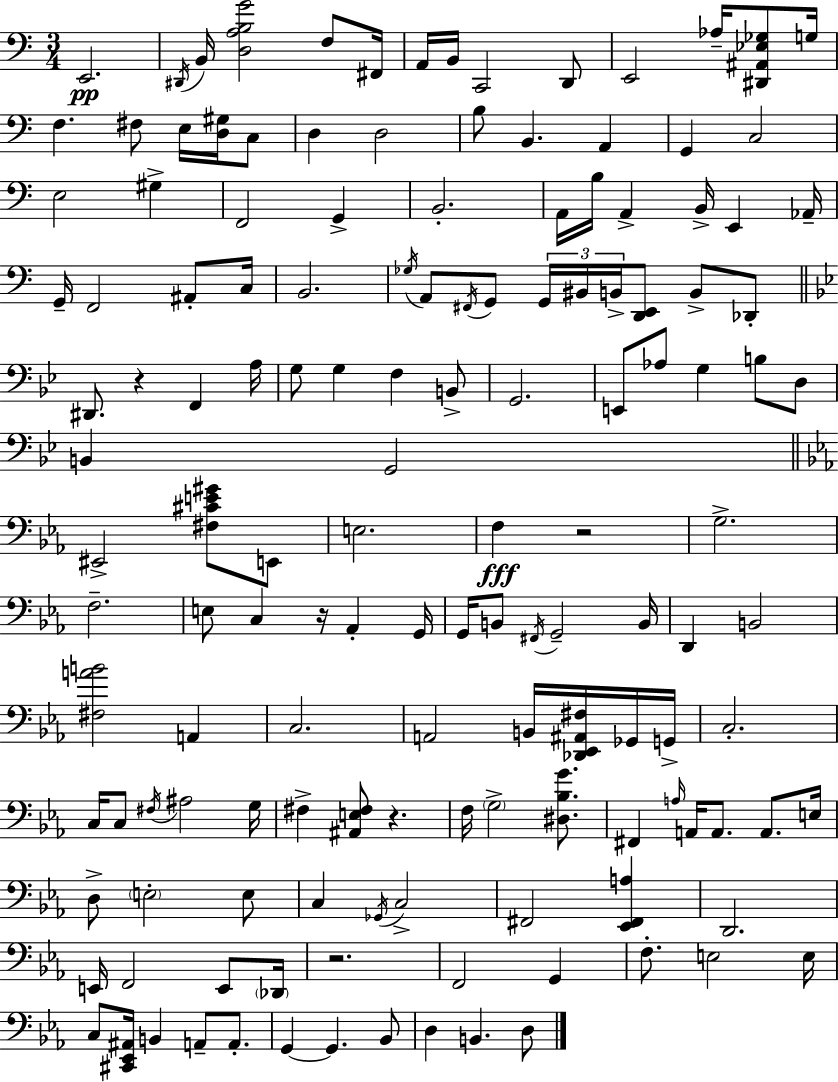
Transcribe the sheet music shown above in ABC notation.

X:1
T:
M:3/4
L:1/8
K:C clef=bass
!pp!E,,6 | {/^D,,/2} B,,/2 [=D,A,B,G]4 F, ^F,,/2 | A,,/2 B,,/2 C,,4 D,, | E,,4 !tenuto!_A,/2 [^D,,^A,,_E,_G,] =G,/2 |
F,3 ^F, E,/2 [D,^G,]/2 C, | D,2 D,4 | B, B,,3 A,,2 | G,,2 C,4 |
E,4 !accent!^G,2 | F,,4 !accent!G,,2 | .B,,6 | A,,/2 B,/2 !accent!A,,2 !accent!B,,/2 E,,2 !tenuto!_A,,/2 |
!tenuto!G,,/2 F,,4 .^A,, C,/2 | B,,6 | {/_G,/2} A,, {/^F,,/2} =G,, (3=G,,/2 ^B,,/2 !accent!=B,,/2 [D,,E,,] !accent!=B,, ._D,, ||
K:Bb clef=bass
^D,,3/2 z2 F,,2 A,/2 | G, G,2 F,2 !accent!=B,, | G,,6 | =E,, _A, G,2 =B, D, |
=B,,2 G,,4 ||
K:Eb clef=bass
!accent!^E,,4 [^F,^C=E^G] =E,, | =E,6 | !fff!F,2 z4 | !accent!G,6 |
!tenuto!F,6 | =E, C,2 z/2 .A,,2 G,,/2 | G,,/2 =B,, {/^F,,/2} !tenuto!G,,4 =B,,/2 | D,,2 =B,,4 |
[^F,=A=B]4 =A,,2 | C,6 | =A,,4 =B,,/2 [_D,,E,,^A,,^F,]/2 _G,,/2 !accent!=G,,/2 | .C,6 |
C,/2 C, {/^F,/2} ^A,4 G,/2 | !accent!^F,2 [^A,,=E,^F,] z3 | F,/2 !accent!G,4 [^D,B,G]3/2 | ^F,,2 {=A,/2} =A,,/2 =A,,3/2 =A,,3/2 =E,/2 |
!accent!D, .=E,4 =E, | C,2 {/_G,,/2} !accent!C,4 | ^F,,4 [E,,^F,,=A,]2 | D,,6 |
=E,,/2 F,,4 =E,, _D,,/2 | z6 | F,,4 G,,2 | .F,3/2 =E,4 =E,/2 |
C, [^C,,E,,^A,,]/2 =B,,2 !tenuto!=A,, .=A,,3/2 | G,,2- G,,3 B,, | D,2 =B,,3 D, |]